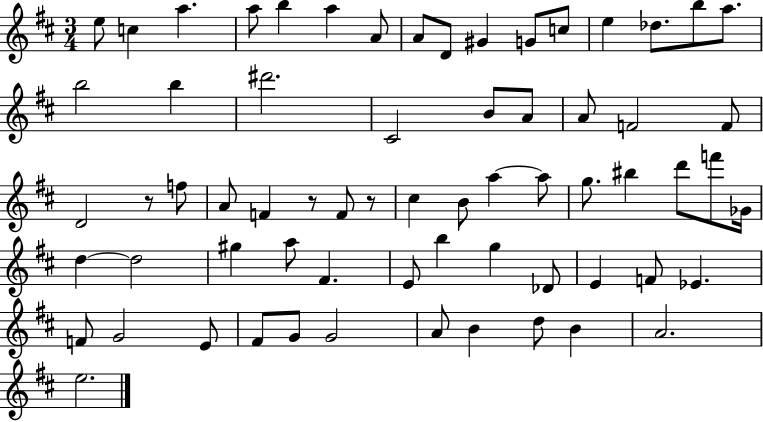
E5/e C5/q A5/q. A5/e B5/q A5/q A4/e A4/e D4/e G#4/q G4/e C5/e E5/q Db5/e. B5/e A5/e. B5/h B5/q D#6/h. C#4/h B4/e A4/e A4/e F4/h F4/e D4/h R/e F5/e A4/e F4/q R/e F4/e R/e C#5/q B4/e A5/q A5/e G5/e. B#5/q D6/e F6/e Gb4/s D5/q D5/h G#5/q A5/e F#4/q. E4/e B5/q G5/q Db4/e E4/q F4/e Eb4/q. F4/e G4/h E4/e F#4/e G4/e G4/h A4/e B4/q D5/e B4/q A4/h. E5/h.